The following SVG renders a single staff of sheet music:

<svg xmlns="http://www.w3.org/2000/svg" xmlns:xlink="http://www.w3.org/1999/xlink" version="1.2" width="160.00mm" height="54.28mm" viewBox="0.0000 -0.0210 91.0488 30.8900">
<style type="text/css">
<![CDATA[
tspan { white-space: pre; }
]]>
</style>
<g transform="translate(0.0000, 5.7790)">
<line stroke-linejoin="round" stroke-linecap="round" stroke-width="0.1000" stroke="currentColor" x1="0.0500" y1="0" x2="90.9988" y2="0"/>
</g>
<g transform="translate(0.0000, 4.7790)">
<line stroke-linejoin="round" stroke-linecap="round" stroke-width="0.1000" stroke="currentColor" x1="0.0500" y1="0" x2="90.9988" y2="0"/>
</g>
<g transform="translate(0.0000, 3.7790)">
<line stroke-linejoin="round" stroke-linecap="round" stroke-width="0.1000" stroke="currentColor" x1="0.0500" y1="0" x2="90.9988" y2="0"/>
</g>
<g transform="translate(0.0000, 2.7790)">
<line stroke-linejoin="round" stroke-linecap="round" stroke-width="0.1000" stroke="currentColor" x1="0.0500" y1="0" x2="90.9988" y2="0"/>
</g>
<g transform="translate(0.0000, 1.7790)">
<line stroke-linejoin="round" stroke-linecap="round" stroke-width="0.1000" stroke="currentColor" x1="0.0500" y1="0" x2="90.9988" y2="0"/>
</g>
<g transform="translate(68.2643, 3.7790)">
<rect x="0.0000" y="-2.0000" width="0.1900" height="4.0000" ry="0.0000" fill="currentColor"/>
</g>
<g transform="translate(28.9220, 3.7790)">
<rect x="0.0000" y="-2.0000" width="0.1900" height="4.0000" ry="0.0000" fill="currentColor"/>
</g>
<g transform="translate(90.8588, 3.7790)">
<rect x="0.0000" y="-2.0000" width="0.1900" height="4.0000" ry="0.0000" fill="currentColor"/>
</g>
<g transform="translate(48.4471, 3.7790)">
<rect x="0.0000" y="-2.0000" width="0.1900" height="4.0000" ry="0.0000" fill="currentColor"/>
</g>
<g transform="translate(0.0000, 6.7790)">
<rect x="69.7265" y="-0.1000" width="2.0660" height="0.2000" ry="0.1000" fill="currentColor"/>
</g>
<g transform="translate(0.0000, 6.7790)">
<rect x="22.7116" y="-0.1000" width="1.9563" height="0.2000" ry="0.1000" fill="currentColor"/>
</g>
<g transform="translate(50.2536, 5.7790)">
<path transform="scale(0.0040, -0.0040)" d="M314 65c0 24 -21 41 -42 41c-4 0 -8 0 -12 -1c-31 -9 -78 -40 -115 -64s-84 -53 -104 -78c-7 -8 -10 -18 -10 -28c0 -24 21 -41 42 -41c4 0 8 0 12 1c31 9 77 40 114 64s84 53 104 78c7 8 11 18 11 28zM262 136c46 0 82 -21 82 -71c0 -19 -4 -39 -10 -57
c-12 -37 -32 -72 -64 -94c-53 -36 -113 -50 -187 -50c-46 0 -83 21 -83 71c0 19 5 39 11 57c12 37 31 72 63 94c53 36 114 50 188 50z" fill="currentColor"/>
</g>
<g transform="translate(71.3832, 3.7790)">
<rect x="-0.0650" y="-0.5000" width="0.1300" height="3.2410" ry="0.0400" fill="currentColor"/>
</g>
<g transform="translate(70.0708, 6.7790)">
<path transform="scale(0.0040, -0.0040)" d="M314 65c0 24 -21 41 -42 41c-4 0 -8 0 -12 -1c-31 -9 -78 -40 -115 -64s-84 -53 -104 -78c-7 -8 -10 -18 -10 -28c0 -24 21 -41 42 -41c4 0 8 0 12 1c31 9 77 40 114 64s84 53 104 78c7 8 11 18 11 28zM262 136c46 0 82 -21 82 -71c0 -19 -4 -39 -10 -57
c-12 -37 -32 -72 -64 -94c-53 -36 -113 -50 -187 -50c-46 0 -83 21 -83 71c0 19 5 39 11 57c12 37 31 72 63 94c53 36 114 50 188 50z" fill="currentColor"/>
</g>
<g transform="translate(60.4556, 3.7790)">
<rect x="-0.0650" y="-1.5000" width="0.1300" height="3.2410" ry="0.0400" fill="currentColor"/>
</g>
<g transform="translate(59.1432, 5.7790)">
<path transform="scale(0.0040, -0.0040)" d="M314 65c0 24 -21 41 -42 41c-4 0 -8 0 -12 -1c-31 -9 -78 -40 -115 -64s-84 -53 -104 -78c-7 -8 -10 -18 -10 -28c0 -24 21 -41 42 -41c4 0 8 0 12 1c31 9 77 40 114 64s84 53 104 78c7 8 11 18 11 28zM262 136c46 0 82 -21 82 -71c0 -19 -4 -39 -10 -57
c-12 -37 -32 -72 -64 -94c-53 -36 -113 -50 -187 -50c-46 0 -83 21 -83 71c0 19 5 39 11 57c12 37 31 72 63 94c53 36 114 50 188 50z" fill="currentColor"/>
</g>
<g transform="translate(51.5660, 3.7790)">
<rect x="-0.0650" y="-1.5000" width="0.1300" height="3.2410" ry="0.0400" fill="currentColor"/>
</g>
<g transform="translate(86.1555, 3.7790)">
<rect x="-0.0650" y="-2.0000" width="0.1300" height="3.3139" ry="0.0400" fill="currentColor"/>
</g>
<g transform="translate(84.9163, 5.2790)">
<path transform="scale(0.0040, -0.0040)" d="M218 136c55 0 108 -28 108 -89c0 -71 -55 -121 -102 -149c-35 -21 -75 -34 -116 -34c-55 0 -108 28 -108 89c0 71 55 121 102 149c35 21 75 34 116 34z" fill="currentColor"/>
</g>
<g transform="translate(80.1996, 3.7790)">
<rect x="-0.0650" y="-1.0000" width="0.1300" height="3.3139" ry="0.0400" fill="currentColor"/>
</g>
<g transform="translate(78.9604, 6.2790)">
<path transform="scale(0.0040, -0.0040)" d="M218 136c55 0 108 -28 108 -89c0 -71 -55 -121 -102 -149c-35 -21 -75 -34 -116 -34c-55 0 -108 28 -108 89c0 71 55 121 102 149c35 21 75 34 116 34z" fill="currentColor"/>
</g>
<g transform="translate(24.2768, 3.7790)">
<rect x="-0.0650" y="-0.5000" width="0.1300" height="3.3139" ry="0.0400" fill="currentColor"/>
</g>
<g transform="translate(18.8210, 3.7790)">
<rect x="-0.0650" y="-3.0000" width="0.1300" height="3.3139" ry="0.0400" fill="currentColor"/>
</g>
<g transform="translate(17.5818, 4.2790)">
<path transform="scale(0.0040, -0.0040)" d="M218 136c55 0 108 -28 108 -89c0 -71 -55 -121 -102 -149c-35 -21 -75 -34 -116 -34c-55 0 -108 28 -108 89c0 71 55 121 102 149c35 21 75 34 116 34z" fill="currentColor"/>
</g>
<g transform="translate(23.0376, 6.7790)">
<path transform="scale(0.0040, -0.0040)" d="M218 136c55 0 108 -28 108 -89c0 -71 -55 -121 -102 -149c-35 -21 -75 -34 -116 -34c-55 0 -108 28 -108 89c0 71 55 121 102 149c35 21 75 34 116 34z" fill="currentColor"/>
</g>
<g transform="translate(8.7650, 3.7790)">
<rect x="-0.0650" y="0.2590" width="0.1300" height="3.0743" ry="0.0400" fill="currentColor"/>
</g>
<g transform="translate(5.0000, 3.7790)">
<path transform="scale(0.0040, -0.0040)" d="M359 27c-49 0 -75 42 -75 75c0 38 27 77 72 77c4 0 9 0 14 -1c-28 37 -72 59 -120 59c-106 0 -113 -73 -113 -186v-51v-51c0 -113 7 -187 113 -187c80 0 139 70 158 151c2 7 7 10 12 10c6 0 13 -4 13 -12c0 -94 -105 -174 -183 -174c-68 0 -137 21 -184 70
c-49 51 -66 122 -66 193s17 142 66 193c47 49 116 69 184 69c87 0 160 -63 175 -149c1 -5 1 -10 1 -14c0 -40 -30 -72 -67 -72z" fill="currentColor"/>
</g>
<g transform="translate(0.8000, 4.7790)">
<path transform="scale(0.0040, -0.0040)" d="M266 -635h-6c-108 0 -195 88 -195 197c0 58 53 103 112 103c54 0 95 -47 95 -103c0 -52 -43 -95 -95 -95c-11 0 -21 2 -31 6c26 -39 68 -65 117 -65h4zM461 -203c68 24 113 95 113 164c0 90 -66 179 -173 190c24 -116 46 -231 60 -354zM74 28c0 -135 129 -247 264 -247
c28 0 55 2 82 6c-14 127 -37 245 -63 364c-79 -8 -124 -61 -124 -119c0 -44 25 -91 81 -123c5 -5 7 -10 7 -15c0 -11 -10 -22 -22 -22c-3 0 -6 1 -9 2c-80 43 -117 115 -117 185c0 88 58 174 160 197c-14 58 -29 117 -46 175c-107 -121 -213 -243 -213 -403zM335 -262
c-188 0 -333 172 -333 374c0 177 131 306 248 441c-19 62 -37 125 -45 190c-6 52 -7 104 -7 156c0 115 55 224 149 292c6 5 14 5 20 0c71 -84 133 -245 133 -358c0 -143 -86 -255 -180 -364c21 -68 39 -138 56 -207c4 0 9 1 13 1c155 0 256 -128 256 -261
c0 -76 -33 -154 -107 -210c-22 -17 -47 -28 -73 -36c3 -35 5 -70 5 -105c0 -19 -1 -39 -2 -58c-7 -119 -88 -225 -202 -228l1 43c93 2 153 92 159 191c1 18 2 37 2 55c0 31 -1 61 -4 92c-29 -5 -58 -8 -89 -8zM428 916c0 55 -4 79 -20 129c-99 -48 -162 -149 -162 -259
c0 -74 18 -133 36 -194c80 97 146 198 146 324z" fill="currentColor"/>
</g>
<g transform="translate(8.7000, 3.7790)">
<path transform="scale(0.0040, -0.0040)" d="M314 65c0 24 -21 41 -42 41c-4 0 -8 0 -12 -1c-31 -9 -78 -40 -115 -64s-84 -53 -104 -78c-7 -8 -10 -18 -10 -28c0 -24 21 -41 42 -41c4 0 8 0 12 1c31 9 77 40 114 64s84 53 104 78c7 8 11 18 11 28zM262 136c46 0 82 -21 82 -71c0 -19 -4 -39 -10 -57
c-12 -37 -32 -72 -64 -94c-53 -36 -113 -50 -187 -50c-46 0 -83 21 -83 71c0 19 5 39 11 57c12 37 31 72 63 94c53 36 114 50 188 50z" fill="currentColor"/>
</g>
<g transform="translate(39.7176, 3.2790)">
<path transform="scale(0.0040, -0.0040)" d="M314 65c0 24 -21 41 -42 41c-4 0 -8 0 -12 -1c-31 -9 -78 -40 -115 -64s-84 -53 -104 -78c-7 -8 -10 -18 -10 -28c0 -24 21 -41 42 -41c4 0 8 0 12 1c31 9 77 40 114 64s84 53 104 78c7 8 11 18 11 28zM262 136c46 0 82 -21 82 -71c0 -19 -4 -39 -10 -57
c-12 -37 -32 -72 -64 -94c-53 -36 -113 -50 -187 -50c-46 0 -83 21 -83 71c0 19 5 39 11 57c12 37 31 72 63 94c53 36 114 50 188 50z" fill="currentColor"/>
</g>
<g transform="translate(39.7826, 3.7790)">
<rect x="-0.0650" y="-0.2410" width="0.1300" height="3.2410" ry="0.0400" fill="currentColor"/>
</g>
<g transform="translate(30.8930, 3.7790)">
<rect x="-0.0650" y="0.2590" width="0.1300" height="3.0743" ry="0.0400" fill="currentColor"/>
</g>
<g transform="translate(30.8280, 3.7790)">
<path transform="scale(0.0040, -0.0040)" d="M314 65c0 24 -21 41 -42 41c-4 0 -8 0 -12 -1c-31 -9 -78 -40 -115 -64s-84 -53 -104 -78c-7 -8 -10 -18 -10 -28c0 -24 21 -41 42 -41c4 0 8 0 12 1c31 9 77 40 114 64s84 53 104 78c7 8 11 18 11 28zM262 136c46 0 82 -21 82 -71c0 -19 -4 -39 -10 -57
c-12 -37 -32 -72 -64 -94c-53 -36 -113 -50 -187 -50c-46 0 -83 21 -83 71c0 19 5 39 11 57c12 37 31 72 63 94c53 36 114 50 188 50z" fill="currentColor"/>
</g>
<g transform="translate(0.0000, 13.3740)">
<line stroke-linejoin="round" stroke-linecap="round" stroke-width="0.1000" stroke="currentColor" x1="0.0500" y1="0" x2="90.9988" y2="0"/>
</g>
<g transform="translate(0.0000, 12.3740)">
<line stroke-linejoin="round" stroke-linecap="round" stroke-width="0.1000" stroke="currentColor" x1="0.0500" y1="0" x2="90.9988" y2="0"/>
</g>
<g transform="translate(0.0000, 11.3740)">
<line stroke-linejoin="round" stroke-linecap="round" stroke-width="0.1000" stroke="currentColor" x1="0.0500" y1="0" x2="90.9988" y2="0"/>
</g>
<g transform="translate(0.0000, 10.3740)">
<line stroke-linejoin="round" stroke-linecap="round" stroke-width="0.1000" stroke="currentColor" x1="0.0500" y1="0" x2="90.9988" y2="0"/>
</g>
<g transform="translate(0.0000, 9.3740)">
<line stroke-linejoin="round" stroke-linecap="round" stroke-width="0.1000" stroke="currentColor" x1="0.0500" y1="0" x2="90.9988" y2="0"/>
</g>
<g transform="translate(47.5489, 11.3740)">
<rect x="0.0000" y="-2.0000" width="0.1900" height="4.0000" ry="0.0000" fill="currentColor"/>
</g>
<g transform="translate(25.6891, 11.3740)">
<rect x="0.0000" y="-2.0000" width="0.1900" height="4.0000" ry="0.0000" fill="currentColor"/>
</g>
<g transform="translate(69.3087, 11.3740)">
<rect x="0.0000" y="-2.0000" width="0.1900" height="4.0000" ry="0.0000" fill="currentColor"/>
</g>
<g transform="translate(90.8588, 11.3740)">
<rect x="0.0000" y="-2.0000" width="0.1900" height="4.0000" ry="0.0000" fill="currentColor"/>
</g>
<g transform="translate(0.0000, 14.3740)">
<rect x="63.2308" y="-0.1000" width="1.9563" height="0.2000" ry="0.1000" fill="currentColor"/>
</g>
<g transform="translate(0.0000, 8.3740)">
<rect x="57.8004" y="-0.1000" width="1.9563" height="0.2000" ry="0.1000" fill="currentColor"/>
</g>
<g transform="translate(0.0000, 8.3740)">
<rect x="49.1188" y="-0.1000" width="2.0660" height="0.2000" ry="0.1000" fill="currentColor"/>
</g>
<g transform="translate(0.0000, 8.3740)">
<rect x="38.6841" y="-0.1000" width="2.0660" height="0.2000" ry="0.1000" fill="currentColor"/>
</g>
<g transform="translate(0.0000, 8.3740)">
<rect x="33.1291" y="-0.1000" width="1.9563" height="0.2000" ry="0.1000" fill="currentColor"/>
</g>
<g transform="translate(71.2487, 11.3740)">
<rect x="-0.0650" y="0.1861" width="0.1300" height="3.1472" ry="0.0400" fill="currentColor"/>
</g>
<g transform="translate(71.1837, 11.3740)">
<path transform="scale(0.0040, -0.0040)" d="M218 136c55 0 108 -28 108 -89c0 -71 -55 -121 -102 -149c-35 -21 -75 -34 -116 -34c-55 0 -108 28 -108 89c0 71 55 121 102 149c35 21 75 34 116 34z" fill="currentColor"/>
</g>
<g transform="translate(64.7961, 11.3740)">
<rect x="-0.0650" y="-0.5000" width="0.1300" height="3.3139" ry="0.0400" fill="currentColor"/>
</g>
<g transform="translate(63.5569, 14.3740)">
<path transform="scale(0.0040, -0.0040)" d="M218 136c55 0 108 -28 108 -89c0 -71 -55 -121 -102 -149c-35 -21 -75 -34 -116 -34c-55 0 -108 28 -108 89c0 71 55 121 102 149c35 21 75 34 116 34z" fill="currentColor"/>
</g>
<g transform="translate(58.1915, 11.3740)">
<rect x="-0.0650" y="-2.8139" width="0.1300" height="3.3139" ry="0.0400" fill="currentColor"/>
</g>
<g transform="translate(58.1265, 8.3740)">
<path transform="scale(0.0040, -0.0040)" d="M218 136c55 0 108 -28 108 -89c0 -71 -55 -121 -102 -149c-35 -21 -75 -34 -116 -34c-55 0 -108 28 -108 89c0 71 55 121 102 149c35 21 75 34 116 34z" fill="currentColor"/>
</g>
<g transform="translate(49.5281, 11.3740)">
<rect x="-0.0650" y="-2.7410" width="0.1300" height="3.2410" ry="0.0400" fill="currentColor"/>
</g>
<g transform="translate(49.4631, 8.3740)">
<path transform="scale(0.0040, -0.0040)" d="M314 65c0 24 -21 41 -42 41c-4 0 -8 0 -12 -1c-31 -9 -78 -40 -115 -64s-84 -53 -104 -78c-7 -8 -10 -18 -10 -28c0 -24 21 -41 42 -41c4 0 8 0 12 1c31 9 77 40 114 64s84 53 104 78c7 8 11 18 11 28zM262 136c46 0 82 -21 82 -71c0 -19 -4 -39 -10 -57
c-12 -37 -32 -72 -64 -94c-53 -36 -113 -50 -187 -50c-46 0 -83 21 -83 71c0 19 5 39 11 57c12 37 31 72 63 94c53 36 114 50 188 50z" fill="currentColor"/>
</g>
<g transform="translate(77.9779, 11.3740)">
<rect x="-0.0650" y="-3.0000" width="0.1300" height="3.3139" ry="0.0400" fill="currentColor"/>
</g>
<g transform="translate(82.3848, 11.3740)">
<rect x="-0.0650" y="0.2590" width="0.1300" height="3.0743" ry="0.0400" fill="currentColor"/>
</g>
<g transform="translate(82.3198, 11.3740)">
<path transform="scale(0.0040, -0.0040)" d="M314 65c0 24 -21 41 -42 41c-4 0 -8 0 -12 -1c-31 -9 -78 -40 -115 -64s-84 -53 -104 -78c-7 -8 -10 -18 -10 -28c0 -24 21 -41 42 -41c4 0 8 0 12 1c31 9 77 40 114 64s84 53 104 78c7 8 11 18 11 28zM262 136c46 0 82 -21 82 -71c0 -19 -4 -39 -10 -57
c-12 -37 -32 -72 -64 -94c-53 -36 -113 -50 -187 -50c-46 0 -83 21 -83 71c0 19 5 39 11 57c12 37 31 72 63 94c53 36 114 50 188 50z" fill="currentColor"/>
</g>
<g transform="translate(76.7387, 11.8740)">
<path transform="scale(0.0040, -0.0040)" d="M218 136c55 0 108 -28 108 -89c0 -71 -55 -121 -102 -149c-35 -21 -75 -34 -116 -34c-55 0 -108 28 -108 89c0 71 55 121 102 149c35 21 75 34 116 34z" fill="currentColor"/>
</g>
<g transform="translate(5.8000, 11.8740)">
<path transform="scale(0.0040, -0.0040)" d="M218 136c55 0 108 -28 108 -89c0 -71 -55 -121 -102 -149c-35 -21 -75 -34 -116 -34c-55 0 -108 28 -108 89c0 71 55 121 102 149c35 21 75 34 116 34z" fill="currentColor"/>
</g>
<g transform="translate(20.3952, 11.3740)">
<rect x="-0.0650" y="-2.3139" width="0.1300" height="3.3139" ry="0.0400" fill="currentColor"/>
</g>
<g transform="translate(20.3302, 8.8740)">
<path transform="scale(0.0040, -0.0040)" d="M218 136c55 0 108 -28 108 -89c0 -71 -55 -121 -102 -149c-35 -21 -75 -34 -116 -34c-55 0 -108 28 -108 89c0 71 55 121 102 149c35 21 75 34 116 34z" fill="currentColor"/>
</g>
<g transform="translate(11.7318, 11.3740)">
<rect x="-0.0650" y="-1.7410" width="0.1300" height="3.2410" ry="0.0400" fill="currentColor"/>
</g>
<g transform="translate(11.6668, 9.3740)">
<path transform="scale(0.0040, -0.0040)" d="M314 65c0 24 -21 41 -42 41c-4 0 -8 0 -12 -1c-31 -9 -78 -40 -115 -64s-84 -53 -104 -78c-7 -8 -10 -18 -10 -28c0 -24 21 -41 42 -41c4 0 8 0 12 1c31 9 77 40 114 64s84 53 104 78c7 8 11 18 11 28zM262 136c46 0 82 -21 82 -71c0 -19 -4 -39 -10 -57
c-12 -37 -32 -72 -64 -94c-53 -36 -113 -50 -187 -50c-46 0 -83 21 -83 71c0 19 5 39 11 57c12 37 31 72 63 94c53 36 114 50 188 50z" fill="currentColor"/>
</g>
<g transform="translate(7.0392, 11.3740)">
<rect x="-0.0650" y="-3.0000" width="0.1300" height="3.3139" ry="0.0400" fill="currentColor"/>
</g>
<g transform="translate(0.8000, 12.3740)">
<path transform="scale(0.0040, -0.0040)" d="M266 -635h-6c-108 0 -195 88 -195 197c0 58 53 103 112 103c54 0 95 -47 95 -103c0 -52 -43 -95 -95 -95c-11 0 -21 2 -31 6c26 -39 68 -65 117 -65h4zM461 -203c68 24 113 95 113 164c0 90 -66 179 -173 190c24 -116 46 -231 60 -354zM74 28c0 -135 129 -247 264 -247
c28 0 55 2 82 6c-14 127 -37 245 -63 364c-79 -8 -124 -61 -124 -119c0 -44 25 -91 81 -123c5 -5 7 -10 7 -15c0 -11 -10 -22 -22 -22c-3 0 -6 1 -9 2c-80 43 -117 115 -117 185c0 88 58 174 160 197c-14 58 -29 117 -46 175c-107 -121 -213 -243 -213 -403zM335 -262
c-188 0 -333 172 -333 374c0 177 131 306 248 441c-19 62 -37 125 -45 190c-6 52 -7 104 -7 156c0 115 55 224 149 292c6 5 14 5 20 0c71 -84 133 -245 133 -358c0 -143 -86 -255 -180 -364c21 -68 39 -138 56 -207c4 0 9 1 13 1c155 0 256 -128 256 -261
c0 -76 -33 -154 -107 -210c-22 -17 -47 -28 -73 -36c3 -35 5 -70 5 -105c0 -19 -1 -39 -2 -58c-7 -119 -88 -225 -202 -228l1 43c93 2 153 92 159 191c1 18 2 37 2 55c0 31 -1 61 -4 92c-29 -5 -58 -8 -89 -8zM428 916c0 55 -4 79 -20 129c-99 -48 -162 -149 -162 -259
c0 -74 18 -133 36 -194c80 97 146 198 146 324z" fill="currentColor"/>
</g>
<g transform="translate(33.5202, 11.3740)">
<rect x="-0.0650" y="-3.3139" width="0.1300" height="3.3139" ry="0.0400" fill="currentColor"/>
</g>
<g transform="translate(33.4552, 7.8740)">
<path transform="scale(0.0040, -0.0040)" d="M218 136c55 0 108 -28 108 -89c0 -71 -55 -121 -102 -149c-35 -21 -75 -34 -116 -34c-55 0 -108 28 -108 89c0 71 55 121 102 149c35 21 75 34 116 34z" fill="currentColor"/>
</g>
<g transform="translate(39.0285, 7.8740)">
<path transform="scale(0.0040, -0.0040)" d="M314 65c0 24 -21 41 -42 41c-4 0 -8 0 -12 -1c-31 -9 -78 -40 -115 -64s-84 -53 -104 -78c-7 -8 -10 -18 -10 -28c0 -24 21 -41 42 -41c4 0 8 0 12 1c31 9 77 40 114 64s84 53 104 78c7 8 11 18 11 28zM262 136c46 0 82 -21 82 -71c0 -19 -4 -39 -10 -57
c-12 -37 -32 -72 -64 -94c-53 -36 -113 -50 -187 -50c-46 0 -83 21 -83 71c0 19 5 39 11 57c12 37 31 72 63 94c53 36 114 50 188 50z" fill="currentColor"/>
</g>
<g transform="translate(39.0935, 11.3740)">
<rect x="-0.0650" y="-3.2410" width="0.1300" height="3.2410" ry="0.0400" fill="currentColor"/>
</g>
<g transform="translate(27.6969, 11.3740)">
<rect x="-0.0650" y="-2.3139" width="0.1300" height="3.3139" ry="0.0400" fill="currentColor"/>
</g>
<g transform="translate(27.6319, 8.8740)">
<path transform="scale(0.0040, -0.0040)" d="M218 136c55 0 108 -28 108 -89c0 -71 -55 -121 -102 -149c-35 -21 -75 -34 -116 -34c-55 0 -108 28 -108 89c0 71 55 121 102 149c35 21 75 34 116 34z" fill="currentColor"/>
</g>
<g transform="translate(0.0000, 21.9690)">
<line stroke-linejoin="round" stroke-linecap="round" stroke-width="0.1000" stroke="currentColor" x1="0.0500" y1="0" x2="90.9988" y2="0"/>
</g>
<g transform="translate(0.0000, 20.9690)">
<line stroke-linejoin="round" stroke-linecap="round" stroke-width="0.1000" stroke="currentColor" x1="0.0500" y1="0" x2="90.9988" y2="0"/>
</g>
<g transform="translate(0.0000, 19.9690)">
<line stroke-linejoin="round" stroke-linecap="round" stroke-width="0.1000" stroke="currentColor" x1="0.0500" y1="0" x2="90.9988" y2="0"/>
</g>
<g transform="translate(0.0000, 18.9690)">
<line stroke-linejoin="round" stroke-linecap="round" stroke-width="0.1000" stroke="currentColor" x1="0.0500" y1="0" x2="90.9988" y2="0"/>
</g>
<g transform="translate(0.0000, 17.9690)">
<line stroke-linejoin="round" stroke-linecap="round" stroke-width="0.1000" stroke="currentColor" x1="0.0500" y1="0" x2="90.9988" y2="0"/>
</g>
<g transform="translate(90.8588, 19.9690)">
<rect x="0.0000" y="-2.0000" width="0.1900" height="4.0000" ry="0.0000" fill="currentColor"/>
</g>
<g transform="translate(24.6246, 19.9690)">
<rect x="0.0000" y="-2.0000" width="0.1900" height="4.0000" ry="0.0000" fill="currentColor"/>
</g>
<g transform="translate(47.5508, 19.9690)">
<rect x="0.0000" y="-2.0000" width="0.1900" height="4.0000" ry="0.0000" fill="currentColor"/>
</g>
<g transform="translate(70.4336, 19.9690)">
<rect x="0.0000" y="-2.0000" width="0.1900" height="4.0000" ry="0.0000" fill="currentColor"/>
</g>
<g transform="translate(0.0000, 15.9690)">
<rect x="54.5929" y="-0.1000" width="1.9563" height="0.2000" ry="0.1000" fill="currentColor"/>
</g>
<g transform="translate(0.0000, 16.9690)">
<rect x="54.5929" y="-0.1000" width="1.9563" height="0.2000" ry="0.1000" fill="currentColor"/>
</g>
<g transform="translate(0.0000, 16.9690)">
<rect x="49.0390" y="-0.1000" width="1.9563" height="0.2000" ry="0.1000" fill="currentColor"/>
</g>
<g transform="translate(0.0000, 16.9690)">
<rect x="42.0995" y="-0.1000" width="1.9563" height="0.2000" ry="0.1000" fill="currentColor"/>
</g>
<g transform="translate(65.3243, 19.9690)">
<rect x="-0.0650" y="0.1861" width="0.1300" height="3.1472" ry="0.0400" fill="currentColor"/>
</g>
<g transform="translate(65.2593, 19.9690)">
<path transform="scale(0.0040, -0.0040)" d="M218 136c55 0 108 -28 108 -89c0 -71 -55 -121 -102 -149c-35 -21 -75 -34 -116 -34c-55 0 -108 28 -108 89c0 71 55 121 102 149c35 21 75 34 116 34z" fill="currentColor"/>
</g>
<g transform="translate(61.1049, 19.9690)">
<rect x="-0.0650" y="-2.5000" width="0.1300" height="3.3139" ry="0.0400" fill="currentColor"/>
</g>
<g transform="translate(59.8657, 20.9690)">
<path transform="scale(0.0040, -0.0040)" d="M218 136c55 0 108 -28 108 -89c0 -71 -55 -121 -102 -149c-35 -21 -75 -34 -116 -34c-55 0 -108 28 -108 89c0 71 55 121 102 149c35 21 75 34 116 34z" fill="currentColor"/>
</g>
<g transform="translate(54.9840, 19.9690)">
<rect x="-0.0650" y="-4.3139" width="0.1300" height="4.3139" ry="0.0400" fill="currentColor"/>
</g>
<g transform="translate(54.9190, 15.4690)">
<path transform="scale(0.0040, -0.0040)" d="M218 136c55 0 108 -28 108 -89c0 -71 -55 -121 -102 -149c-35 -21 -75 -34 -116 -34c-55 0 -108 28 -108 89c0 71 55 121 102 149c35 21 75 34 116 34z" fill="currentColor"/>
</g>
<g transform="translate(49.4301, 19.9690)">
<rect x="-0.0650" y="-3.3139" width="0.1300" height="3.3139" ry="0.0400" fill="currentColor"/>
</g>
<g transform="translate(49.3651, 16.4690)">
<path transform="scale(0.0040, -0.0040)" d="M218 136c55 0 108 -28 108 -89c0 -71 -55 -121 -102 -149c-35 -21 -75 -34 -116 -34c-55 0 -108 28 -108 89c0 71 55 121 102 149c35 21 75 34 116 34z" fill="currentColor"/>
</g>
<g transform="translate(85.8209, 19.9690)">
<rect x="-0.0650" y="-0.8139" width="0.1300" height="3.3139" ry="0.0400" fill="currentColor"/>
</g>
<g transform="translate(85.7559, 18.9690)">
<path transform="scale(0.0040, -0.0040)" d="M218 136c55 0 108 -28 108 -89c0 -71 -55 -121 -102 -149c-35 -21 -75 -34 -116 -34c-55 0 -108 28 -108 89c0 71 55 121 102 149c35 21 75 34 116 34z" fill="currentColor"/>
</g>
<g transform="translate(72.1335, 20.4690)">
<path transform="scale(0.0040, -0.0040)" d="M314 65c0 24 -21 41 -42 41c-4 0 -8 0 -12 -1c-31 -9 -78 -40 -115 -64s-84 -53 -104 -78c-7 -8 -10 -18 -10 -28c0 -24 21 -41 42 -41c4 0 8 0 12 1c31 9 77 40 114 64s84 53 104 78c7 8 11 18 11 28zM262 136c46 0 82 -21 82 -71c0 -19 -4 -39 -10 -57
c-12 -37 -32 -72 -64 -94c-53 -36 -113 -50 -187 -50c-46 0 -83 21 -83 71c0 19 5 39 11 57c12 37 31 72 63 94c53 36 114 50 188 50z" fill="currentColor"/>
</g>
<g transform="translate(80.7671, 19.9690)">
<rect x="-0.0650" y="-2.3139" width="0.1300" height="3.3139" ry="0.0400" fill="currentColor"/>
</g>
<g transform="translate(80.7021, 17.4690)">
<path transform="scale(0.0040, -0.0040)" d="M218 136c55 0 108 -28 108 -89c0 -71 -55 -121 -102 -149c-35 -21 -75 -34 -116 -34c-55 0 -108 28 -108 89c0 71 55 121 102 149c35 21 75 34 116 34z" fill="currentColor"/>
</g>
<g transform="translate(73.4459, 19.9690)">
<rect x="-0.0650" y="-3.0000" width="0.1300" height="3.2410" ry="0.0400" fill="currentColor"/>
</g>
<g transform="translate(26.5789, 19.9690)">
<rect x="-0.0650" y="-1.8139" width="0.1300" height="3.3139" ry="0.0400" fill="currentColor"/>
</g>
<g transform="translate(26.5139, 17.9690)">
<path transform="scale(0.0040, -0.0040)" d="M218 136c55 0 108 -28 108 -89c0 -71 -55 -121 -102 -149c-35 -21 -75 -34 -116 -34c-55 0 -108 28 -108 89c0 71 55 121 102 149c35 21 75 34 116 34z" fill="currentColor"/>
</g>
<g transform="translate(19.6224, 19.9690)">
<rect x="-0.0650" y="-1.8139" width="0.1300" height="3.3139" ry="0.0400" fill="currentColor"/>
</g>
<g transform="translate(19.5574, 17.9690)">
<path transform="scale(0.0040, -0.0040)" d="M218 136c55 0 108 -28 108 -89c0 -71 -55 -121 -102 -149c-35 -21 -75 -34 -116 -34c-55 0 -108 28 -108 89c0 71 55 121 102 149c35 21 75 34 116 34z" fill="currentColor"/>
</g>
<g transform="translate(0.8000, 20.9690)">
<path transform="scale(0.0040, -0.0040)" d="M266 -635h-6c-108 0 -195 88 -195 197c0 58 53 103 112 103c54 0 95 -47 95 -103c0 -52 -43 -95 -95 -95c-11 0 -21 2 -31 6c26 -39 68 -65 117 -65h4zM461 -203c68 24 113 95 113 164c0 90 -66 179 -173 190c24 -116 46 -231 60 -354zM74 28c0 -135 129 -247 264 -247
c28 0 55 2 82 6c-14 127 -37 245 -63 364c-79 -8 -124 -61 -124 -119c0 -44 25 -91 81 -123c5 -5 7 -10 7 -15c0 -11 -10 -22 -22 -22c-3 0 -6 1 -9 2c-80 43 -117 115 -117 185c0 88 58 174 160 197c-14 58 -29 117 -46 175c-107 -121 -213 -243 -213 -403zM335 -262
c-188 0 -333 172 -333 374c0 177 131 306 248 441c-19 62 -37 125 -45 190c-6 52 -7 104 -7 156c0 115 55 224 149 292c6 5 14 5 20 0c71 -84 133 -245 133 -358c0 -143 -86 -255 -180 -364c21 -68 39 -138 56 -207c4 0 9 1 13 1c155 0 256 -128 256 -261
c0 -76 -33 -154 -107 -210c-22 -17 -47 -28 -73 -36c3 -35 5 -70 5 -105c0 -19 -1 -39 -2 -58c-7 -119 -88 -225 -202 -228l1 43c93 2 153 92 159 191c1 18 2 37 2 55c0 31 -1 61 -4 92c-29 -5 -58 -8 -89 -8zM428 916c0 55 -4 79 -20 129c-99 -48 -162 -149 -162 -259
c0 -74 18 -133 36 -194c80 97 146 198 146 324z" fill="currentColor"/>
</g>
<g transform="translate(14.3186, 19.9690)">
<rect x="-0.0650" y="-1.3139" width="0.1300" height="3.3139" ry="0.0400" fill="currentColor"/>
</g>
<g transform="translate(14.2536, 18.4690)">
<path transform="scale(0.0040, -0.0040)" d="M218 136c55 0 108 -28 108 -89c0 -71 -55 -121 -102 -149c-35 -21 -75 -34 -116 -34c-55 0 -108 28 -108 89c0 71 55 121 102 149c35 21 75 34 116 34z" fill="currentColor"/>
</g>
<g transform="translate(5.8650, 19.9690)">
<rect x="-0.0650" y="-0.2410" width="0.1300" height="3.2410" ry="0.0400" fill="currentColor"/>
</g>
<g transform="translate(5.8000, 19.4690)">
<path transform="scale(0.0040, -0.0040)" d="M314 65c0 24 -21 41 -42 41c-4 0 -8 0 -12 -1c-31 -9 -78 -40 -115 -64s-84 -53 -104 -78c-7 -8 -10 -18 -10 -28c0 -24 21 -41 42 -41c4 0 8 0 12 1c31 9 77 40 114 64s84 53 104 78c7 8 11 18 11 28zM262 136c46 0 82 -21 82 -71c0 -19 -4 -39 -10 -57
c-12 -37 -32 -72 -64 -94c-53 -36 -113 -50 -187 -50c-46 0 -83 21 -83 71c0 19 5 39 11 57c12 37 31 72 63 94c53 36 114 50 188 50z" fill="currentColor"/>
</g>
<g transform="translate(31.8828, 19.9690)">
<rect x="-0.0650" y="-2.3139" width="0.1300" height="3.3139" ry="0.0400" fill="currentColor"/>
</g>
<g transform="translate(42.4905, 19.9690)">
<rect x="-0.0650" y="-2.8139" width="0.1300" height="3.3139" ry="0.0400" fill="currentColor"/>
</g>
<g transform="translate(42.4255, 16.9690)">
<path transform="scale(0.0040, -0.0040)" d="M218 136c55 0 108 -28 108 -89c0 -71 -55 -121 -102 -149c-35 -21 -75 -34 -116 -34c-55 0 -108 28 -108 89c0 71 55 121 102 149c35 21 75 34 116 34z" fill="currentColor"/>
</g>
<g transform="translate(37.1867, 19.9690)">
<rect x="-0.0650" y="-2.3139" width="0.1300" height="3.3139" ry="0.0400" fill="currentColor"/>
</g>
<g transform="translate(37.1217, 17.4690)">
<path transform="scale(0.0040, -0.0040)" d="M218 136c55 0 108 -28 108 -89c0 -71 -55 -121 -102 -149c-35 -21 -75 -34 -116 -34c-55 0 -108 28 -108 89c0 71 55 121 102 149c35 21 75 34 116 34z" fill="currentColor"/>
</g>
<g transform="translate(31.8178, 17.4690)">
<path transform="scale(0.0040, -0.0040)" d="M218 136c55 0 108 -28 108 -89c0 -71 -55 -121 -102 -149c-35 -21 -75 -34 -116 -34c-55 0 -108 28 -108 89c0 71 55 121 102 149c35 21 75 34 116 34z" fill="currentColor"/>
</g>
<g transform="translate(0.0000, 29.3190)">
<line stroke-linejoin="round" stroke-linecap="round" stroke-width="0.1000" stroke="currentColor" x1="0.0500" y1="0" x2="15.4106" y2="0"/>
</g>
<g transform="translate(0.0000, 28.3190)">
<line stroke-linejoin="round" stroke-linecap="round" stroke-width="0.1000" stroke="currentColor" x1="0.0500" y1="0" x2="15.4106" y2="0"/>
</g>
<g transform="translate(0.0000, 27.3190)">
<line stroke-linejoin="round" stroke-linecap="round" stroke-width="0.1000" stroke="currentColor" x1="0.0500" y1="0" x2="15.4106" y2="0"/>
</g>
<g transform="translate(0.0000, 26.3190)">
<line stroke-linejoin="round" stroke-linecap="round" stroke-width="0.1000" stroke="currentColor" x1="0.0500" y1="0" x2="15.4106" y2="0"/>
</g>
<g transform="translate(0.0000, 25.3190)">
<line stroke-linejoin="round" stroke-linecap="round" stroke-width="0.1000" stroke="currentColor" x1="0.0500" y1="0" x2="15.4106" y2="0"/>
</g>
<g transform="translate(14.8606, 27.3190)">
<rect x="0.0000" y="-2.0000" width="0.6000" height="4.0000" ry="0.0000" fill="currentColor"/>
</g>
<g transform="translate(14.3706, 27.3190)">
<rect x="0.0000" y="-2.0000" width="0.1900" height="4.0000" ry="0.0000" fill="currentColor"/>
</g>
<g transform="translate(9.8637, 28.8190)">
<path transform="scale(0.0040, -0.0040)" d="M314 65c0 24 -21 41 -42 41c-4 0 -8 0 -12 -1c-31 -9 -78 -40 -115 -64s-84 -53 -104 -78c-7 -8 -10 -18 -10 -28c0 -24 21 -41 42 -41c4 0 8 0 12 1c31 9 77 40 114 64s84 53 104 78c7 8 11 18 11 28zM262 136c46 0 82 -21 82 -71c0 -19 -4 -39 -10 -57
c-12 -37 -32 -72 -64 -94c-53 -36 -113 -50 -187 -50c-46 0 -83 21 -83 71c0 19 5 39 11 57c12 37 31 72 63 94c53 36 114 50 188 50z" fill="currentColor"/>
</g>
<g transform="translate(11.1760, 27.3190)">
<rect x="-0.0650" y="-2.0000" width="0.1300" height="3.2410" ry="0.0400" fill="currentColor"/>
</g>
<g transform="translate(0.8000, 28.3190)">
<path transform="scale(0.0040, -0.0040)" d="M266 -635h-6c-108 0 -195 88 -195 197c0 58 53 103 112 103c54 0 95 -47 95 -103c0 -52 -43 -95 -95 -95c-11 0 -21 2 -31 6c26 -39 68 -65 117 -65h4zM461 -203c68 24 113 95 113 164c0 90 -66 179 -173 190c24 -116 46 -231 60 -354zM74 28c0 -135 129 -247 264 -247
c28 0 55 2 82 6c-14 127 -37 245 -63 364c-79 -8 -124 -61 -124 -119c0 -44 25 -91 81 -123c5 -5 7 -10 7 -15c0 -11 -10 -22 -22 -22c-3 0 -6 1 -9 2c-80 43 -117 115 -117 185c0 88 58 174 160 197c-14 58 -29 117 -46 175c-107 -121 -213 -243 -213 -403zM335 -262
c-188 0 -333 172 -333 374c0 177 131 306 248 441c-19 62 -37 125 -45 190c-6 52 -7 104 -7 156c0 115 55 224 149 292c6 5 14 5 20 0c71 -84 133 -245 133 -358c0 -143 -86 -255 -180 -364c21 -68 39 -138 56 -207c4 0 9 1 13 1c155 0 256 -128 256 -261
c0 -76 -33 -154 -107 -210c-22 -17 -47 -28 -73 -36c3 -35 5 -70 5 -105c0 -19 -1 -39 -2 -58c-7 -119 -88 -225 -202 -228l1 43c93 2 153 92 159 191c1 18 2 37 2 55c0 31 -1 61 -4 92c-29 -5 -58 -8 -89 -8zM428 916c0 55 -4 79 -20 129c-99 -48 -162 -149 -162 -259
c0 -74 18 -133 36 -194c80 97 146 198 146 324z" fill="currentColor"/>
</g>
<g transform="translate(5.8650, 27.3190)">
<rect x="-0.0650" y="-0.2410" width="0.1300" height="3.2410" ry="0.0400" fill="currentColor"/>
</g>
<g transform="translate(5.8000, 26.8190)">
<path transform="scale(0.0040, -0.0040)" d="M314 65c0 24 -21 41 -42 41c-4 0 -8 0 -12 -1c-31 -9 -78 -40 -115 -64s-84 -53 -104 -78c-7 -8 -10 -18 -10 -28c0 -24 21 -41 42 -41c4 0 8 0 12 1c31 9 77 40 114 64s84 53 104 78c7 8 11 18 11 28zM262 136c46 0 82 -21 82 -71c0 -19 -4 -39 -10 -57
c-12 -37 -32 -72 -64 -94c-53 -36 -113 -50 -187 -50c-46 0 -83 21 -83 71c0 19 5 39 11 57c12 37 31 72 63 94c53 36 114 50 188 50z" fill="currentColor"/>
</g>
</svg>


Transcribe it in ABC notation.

X:1
T:
M:C
L:1/8
K:C
B4 A2 C2 | B4 c4 | E4 E4 | C4 D2 F2 |
A2 f4 g2 | g2 b2 b4 | a4 a2 C2 | B2 A2 B4 |
c4 e2 f2 | f2 g2 g2 a2 | b2 d'2 G2 B2 | A4 g2 d2 |
c4 F4 |]